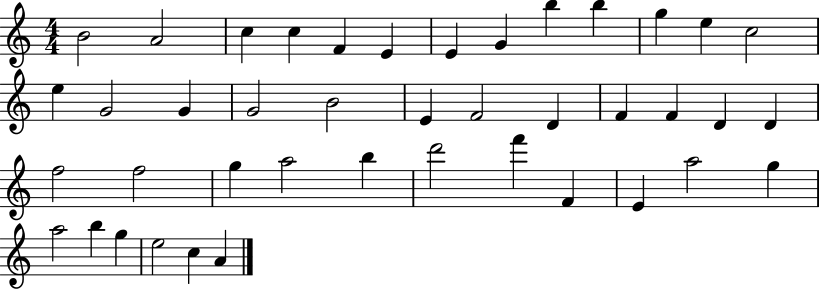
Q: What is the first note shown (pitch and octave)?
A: B4